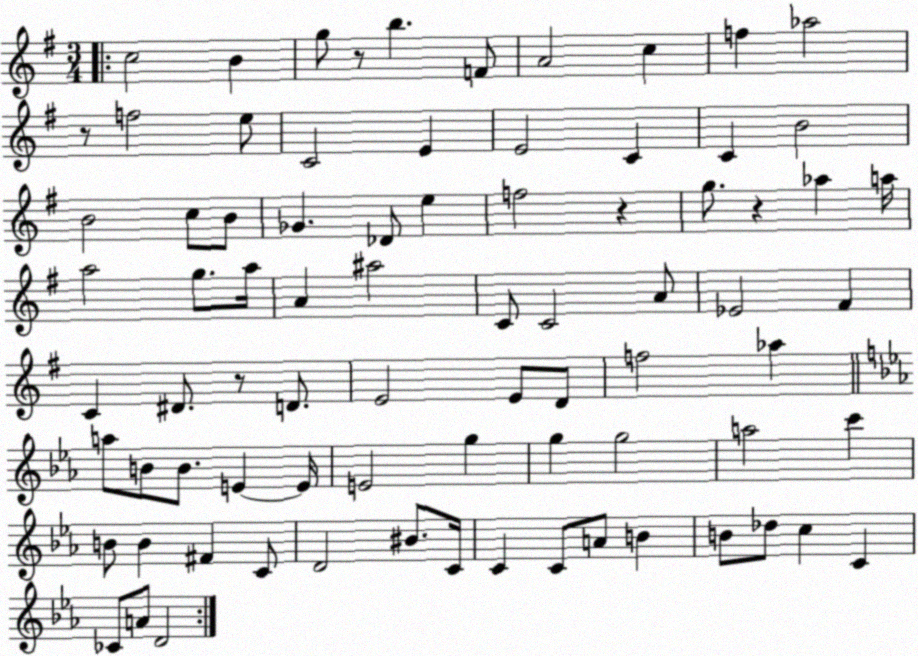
X:1
T:
M:3/4
L:1/8
K:G
|: c4 B2 | g z b3 =F | A4 c2 | =f2 _a4 |
z =f4 e | C4 E2 | E4 C2 | C2 B4 |
B4 c B | _G3 _D e2 | =f4 z2 | g3/2 z2 _a2 =a/2 |
a4 g3/2 a/2 | A2 ^a4 | C C4 A | _E4 F2 |
C2 ^D3/2 z =D3/2 | E4 E D | =f4 _a2 ||
K:Eb
=a =B =B3/2 =E2- =E/2 | =E4 g2 | g2 g4 | =a4 c'2 |
=B =B2 ^F2 C | D4 ^B3/2 C/2 | C2 C =A =B2 | =B _d c2 C2 |
_C =A D4 :|